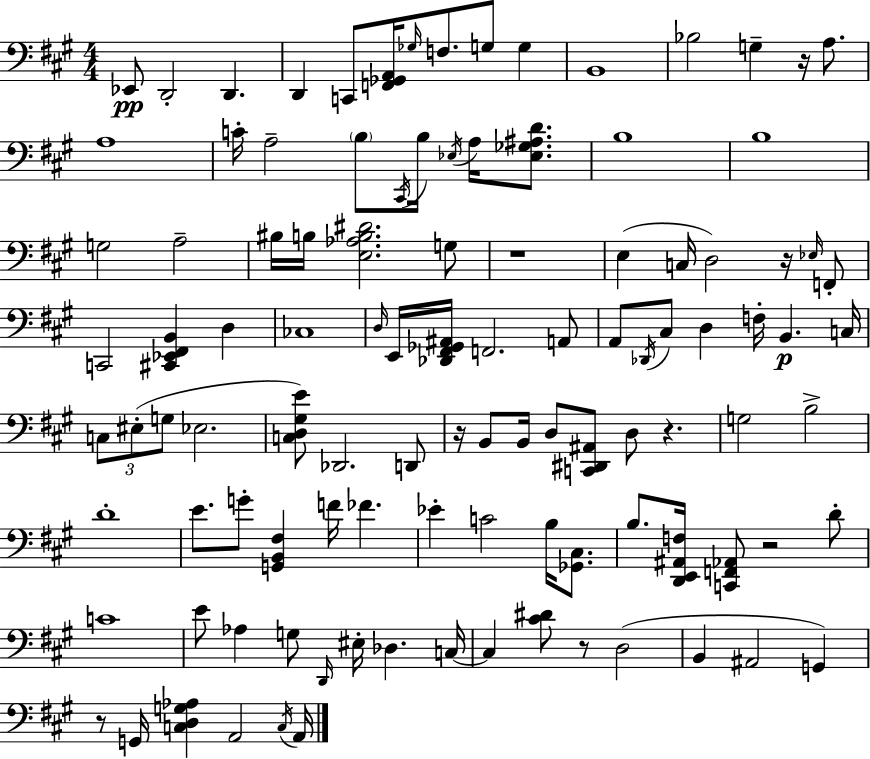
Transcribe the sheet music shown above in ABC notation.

X:1
T:
M:4/4
L:1/8
K:A clef=bass
!pp!_E,, .D,,4 D,,3 | D,,2 =C,, [=F,,_G,,A,,]/2 {_G,/2} =F,3/2 =G, =G,2 | B,,8 | _B,4 !tenuto!=G,2 z/2 A,3/2 |
A,8 | .=C/2 !tenuto!A,4 B, {/^C,,/2} B,/2 {/_E,/2} A,/2 [_E,_G,^A,D]3/2 | B,8 | B,8 |
=G,4 !tenuto!A,4 | ^B,/2 =B,/2 [E,_A,=B,^D]6 =G, | z8 | (E,2 =C,/2 D,4) z/2 {_E,/2} .=F,, |
=C,,4 [^C,,_E,,F,,B,,]2 D,2 | _C,8 | {D,/2} E,,/2 [_D,,F,,_G,,^A,,]/2 =F,,6 =A,, | A,, {/_D,,/2} C, =D,2 .=F,/2 !p!B,,3 =C,/2 |
(3=C, (.^E, =G, _E,6 | [=C,D,G,E]) _D,,6 =D,, | z/2 B,, B,,/2 D, [=C,,^D,,^A,,] =D, z3 | =G,4 !accent!B,4 |
.D8 | E3/2 .=G [=G,,B,,F,]2 =F/2 _F3 | ._E2 =C4 B,/2 [_G,,^C,]3/2 | B,3/2 [D,,E,,^A,,=F,]/2 [=C,,=F,,_A,,] z4 .D |
=C8 | E _A,2 =G, {D,,/2} .^E,/2 _D,3 =C,/2- | =C,2 [^C^D] z (=D,4 | B,,2 ^A,,4 =G,,2) |
z =G,,/2 [=C,D,=G,_A,]2 =A,,4 {/=C,/2} =A,,/2 |]